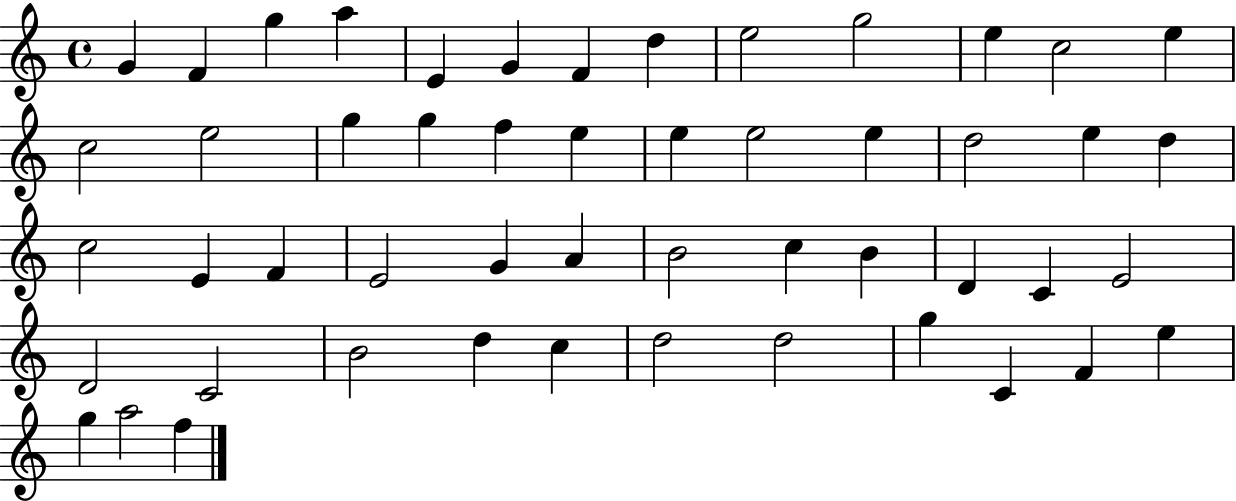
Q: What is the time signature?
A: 4/4